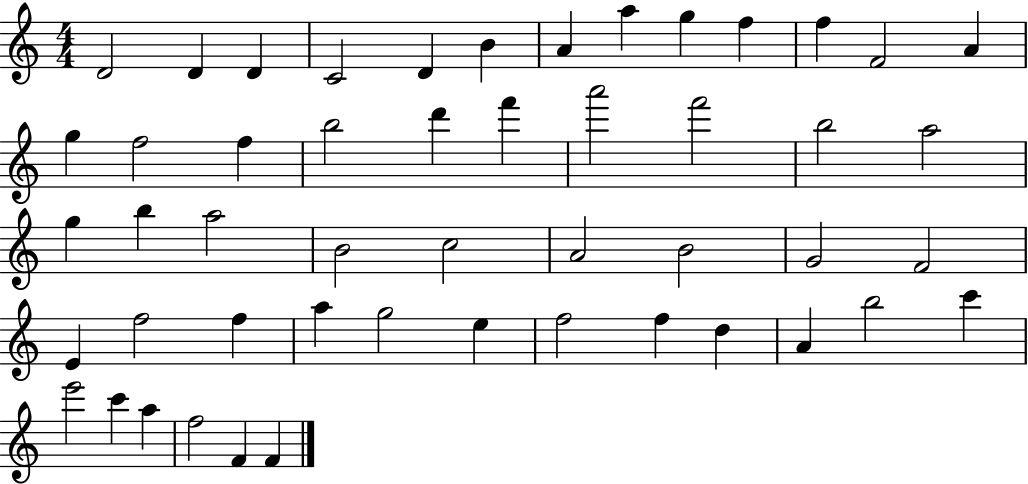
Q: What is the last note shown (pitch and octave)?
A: F4